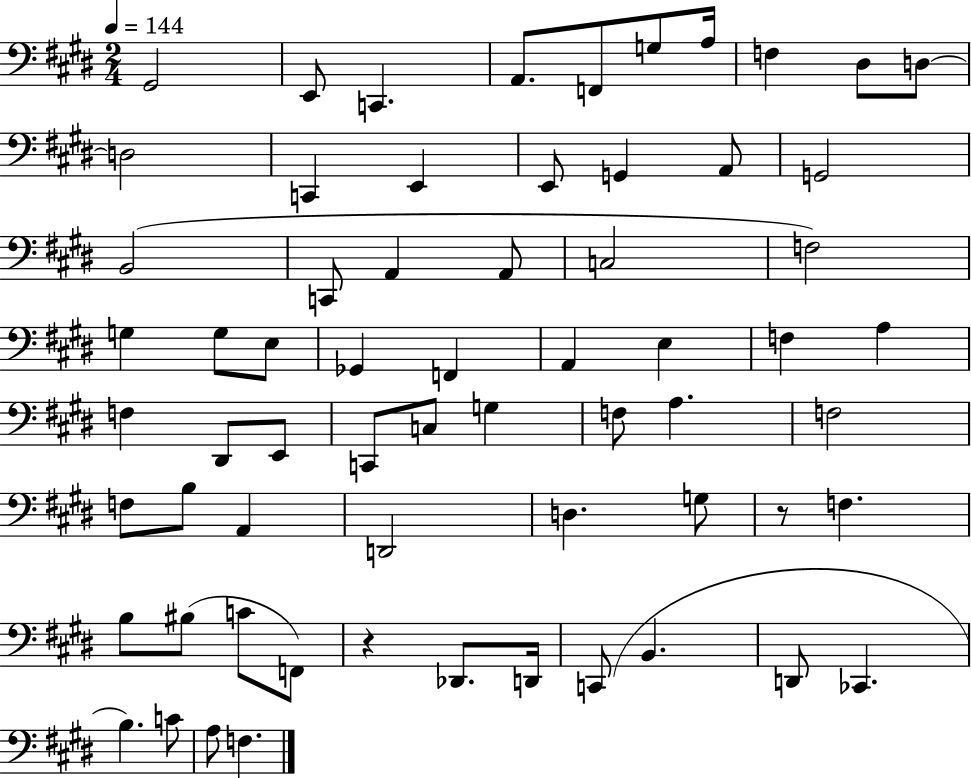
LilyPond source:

{
  \clef bass
  \numericTimeSignature
  \time 2/4
  \key e \major
  \tempo 4 = 144
  gis,2 | e,8 c,4. | a,8. f,8 g8 a16 | f4 dis8 d8~ | \break d2 | c,4 e,4 | e,8 g,4 a,8 | g,2 | \break b,2( | c,8 a,4 a,8 | c2 | f2) | \break g4 g8 e8 | ges,4 f,4 | a,4 e4 | f4 a4 | \break f4 dis,8 e,8 | c,8 c8 g4 | f8 a4. | f2 | \break f8 b8 a,4 | d,2 | d4. g8 | r8 f4. | \break b8 bis8( c'8 f,8) | r4 des,8. d,16 | c,8( b,4. | d,8 ces,4. | \break b4.) c'8 | a8 f4. | \bar "|."
}